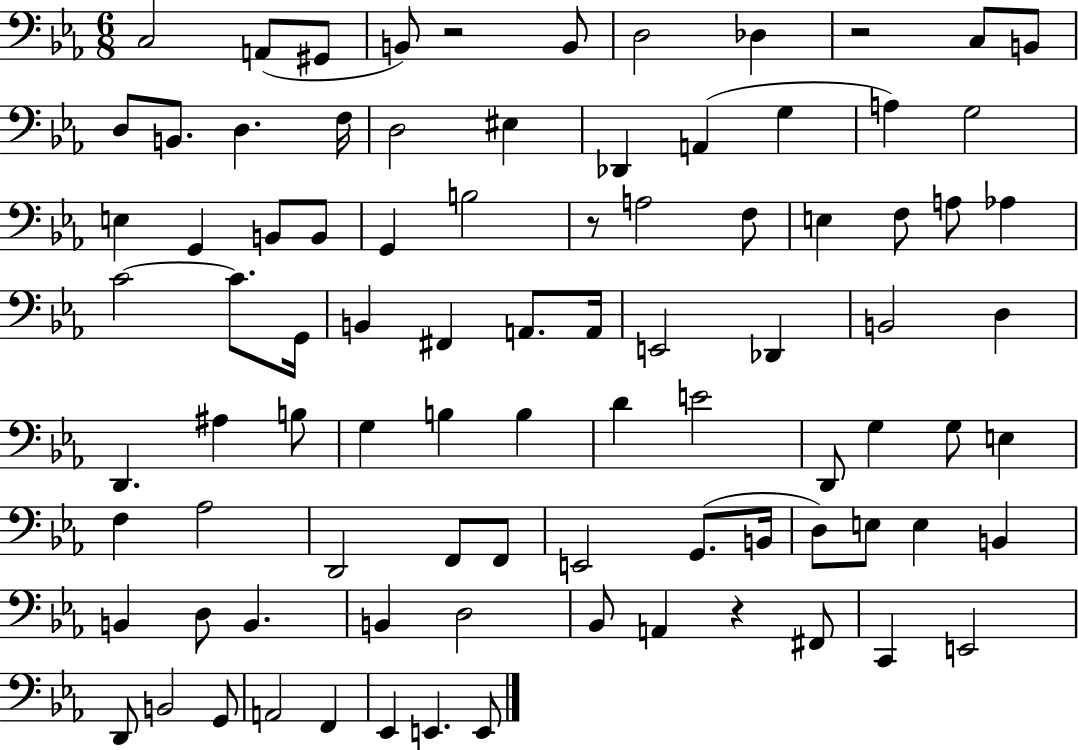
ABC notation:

X:1
T:
M:6/8
L:1/8
K:Eb clef=bass
C,4 (=A,, ^G,, | =B,,) z4 =B,, | D,4 _D,2 | z4 C, =B,, |
D, =B,,3/2 D,3 F,/2 | D,4 ^E,2 | _D,,2 (=A,,2 G,2 | =A,2) G,4 |
=E,2 G,,2 =B,, =B,, | G,,2 =B,4 | z =A,4 F, | =E,2 F, =A, _A,2 |
C4- C3/2 G,,/2 | =B,,2 ^F,,2 =A,,3/2 =A,,/2 | =E,,4 _D,,2 | =B,,4 D,2 |
D,,3 ^A,2 =B, | G,2 =B,2 =B,2 | D2 =E4 | D,, G,2 G, =E,2 |
F,2 A,4 | D,,4 F,, F,, | =E,,4 (G,,3/2 =B,,/2 | D,) =E, =E,2 =B,,2 |
=B,,2 D, =B,,3 | =B,,2 D,4 | B,, =A,,2 z2 ^F,, | C,,2 =E,,4 |
D,, =B,,4 G,, | =A,,4 F,,2 | E,,2 =E,,3 =E,, |]